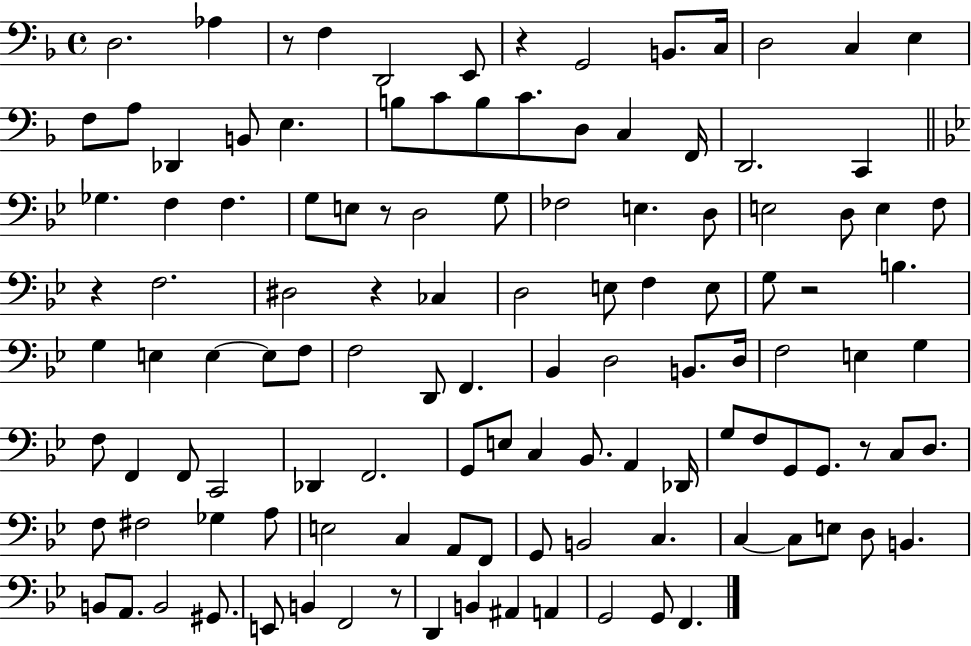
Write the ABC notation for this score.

X:1
T:
M:C
L:1/8
K:F clef=bass
D,6 _A,2 | z F,2 D,,4 E,, | z2 G,,4 =B,,3/2 C,/2 | D,4 C,2 E,2 |
F, A, _D,,2 =B,, E,3 | =B, C =B, C3/2 D, C,2 F,,/2 | D,,6 C,,2 ||
K:Bb clef=bass
_G,3 F,2 F,3 | G, =E, z D,4 G, | _F,4 =E,3 D, | =E,4 D, =E,2 F, |
z2 F,6 | ^D,4 z2 _C,2 | D,4 =E, F,2 =E, | G, z4 =B,3 |
G,2 =E,2 =E,2- =E, F, | F,4 D,, F,,3 | B,,2 D,4 =B,,3/2 D,/2 | F,4 =E,2 G,2 |
F, F,,2 F,, C,,4 | _D,,2 F,,6 | G,, =E, C,2 B,,3/2 A,,2 _D,,/2 | G, F, G,, G,,3/2 z C, D,3/2 |
F, ^F,4 _G,2 A, | =E,4 C,2 A,, F,, | G,, =B,,4 C,3 | C,2- C, =E, D, =B,,3 |
=B,, A,,3/2 =B,,4 ^G,,3/2 | =E,, =B,,2 F,,4 z | D,,2 =B,,2 ^A,,2 =A,,2 | G,,4 G,, F,,3 |]